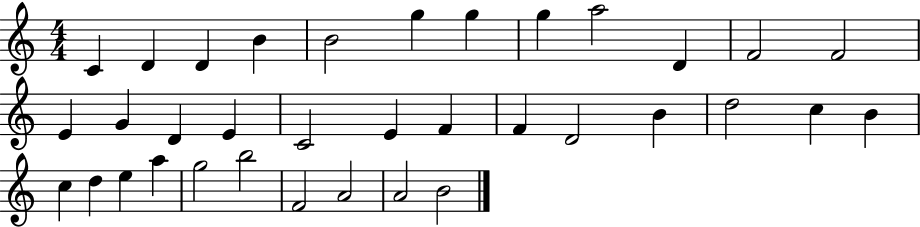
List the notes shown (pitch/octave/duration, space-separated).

C4/q D4/q D4/q B4/q B4/h G5/q G5/q G5/q A5/h D4/q F4/h F4/h E4/q G4/q D4/q E4/q C4/h E4/q F4/q F4/q D4/h B4/q D5/h C5/q B4/q C5/q D5/q E5/q A5/q G5/h B5/h F4/h A4/h A4/h B4/h